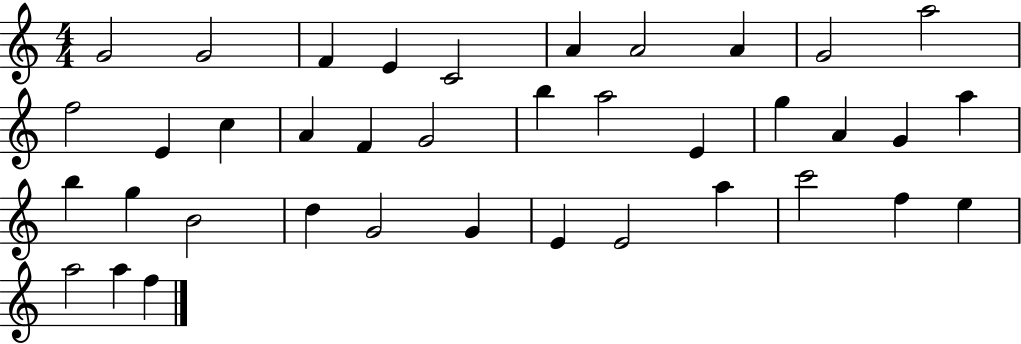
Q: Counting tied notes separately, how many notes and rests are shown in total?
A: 38